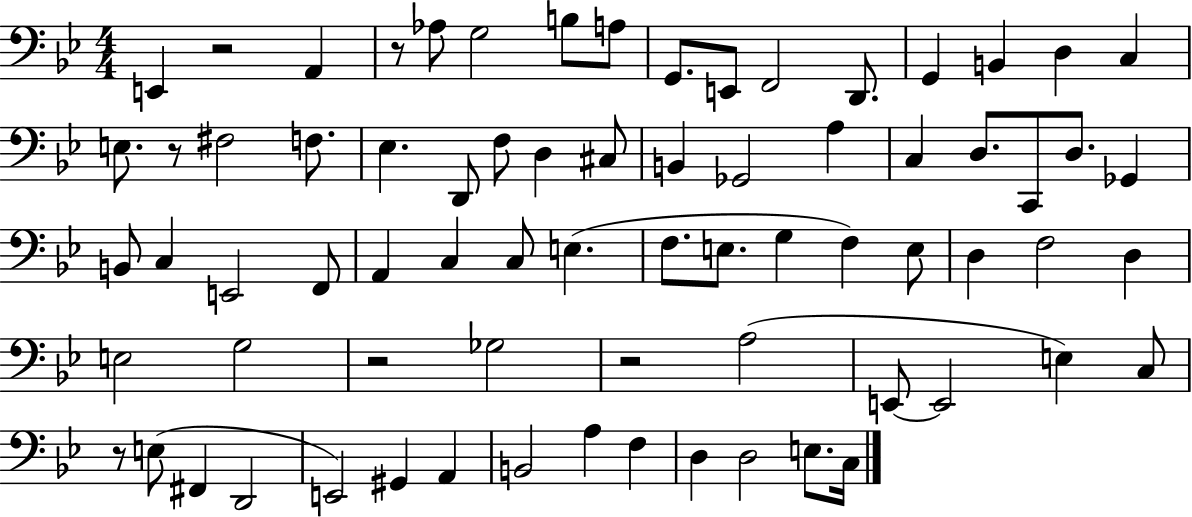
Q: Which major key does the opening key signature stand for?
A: Bb major